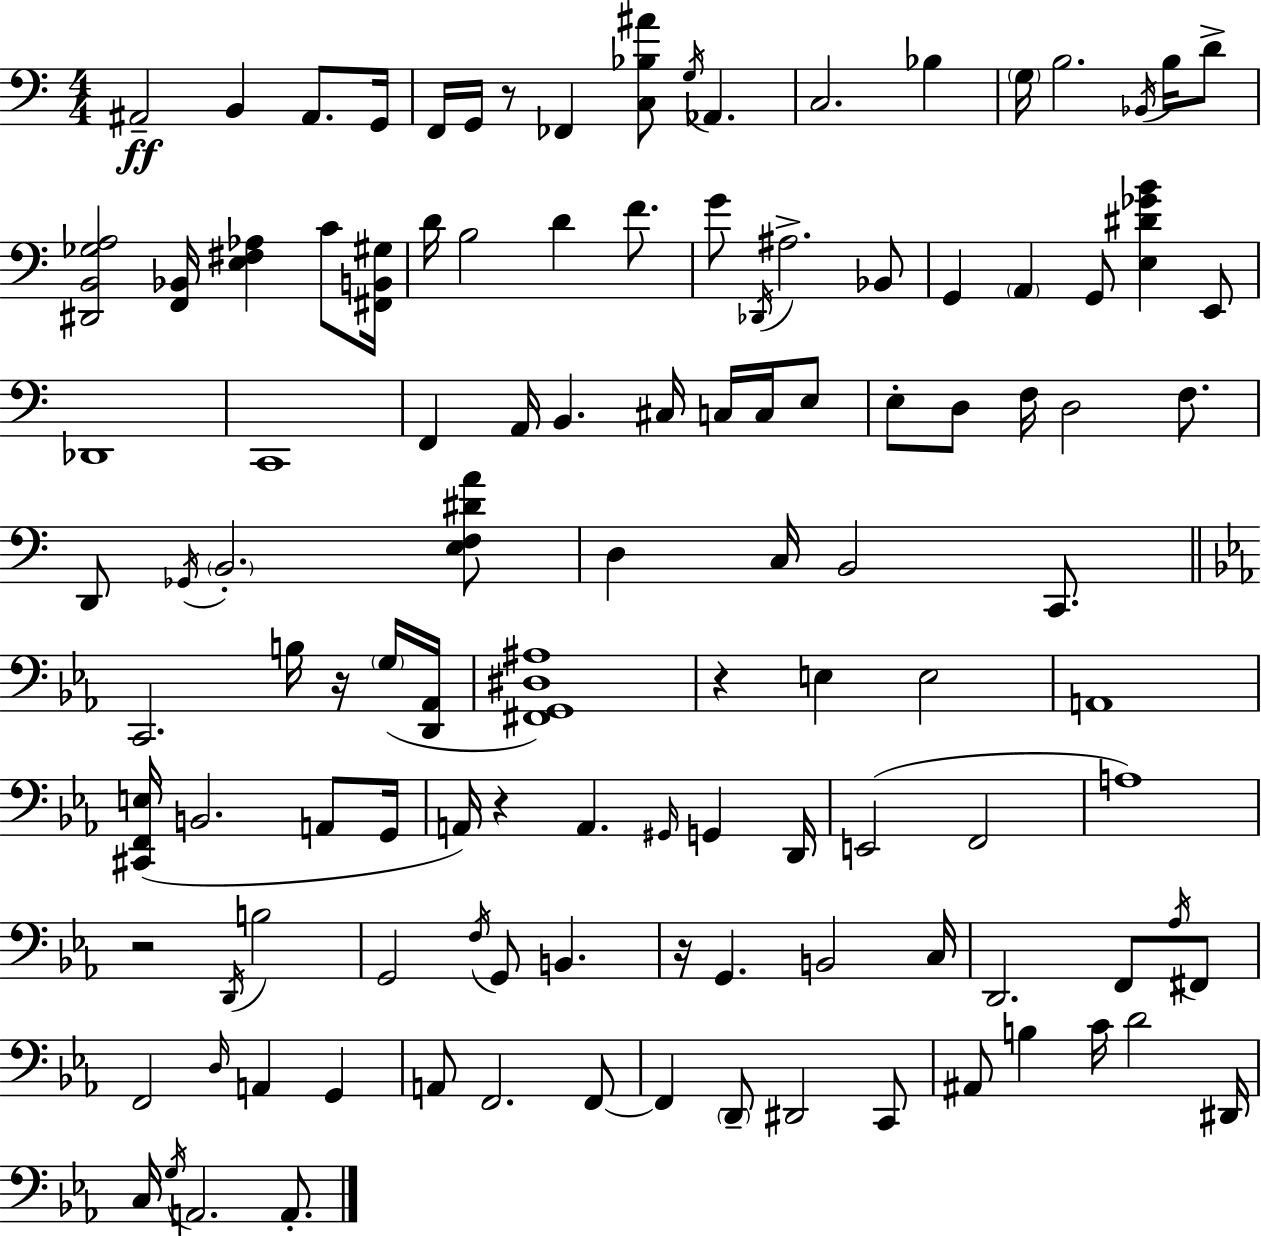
A#2/h B2/q A#2/e. G2/s F2/s G2/s R/e Fb2/q [C3,Bb3,A#4]/e {G3/s} Ab2/q. C3/h. Bb3/q G3/s B3/h. {Bb2/s} B3/s D4/e [D#2,B2,Gb3,A3]/h [F2,Bb2]/s [E3,F#3,Ab3]/q C4/e [F#2,B2,G#3]/s D4/s B3/h D4/q F4/e. G4/e {Db2/s} A#3/h. Bb2/e G2/q A2/q G2/e [E3,D#4,Gb4,B4]/q E2/e Db2/w C2/w F2/q A2/s B2/q. C#3/s C3/s C3/s E3/e E3/e D3/e F3/s D3/h F3/e. D2/e {Gb2/s} B2/h. [E3,F3,D#4,A4]/e D3/q C3/s B2/h C2/e. C2/h. B3/s R/s G3/s [D2,Ab2]/s [F#2,G2,D#3,A#3]/w R/q E3/q E3/h A2/w [C#2,F2,E3]/s B2/h. A2/e G2/s A2/s R/q A2/q. {G#2/s} G2/q D2/s E2/h F2/h A3/w R/h {D2/s} B3/h G2/h {F3/s} G2/e B2/q. R/s G2/q. B2/h C3/s D2/h. F2/e {Ab3/s} F#2/e F2/h {D3/s} A2/q G2/q A2/e F2/h. F2/e F2/q D2/e D#2/h C2/e A#2/e B3/q C4/s D4/h D#2/s C3/s {G3/s} A2/h. A2/e.